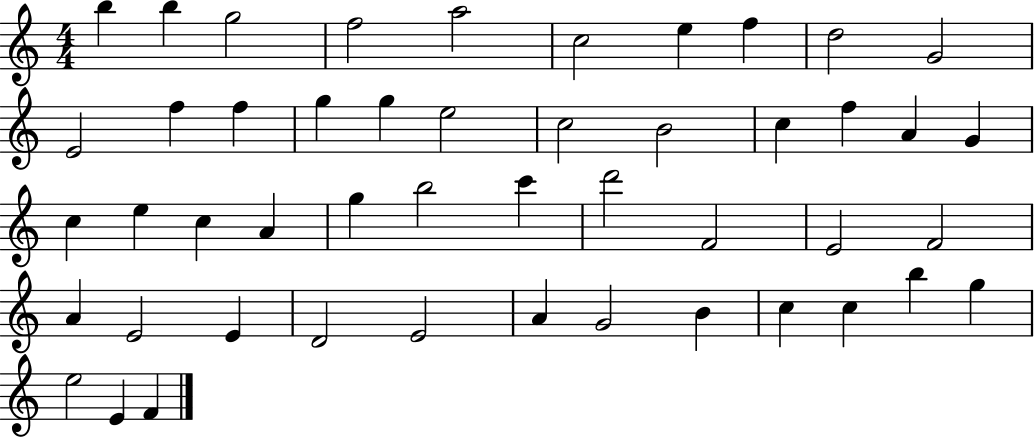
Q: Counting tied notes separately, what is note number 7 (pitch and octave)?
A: E5